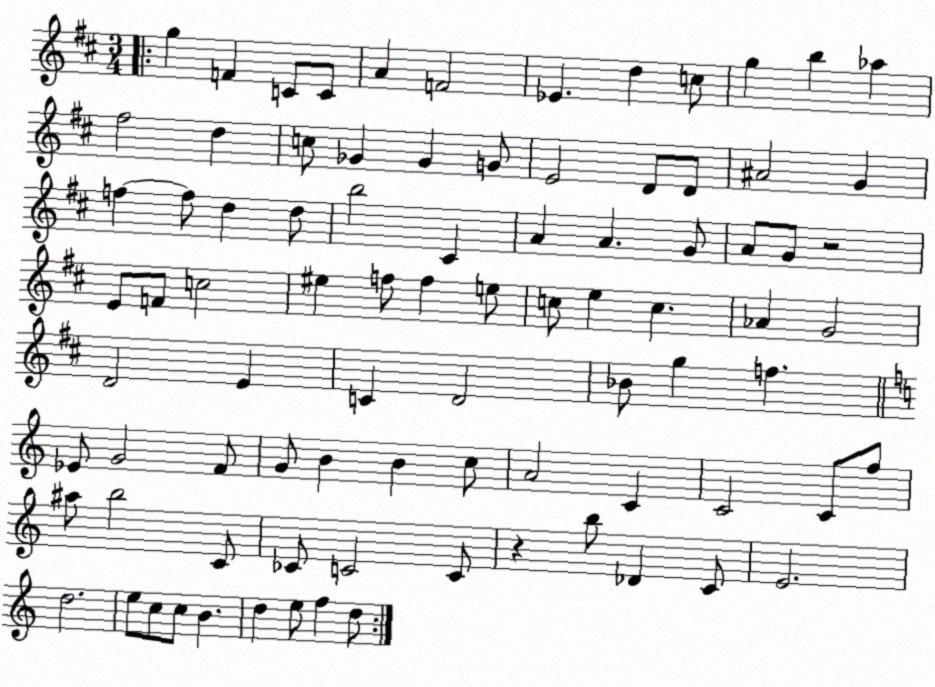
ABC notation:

X:1
T:
M:3/4
L:1/8
K:D
|: g2 =F2 =C =C | A2 =F4 | _E3 d2 =c | g2 b2 _a2 |
f4 d2 | =c _G2 _G2 =G | E4 D D | ^A4 G2 |
=f2- =f d2 d | b4 C2 | A2 A3 G | A G z4 |
E =F =c4 | ^e2 =f =f2 =e | =c e2 =c3 | _A2 G4 |
D4 E2 | =C2 D4 | _B g2 =f3 ||
K:Am
_E G4 F | G B2 B2 c | A4 C2 | C4 C f |
^a b4 C | _C =C4 =C | z2 b _D2 C | E6 |
d6 | e c c B3 | d2 e f2 d :|